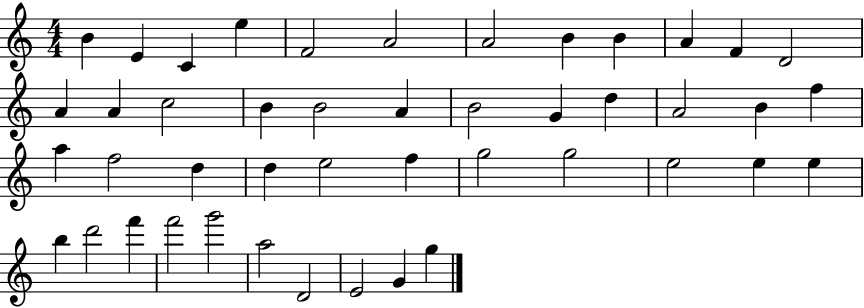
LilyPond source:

{
  \clef treble
  \numericTimeSignature
  \time 4/4
  \key c \major
  b'4 e'4 c'4 e''4 | f'2 a'2 | a'2 b'4 b'4 | a'4 f'4 d'2 | \break a'4 a'4 c''2 | b'4 b'2 a'4 | b'2 g'4 d''4 | a'2 b'4 f''4 | \break a''4 f''2 d''4 | d''4 e''2 f''4 | g''2 g''2 | e''2 e''4 e''4 | \break b''4 d'''2 f'''4 | f'''2 g'''2 | a''2 d'2 | e'2 g'4 g''4 | \break \bar "|."
}